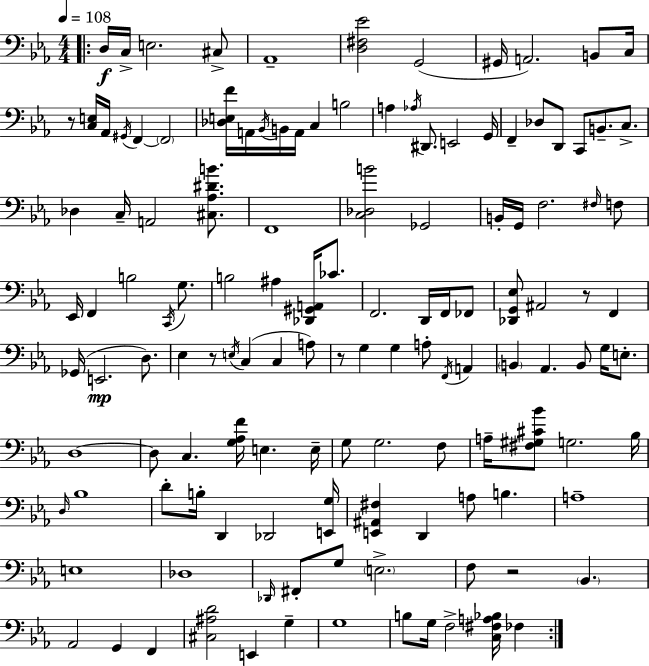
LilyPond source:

{
  \clef bass
  \numericTimeSignature
  \time 4/4
  \key c \minor
  \tempo 4 = 108
  \repeat volta 2 { \bar ".|:" d16\f c16-> e2. cis8-> | aes,1-- | <d fis ees'>2 g,2( | gis,16 a,2.) b,8 c16 | \break r8 <c e>16 aes,16 \acciaccatura { gis,16 } f,4~ \parenthesize f,2 | <des e f'>16 a,16 \acciaccatura { bes,16 } b,16 a,16 c4 b2 | a4 \acciaccatura { aes16 } dis,8. e,2 g,16 | f,4-- des8 d,8 c,8 b,8.-- c8.-> | \break des4 c16-- a,2 <cis aes dis' b'>8. | f,1 | <c des b'>2 ges,2 | b,16-. g,16 f2. \grace { fis16 } f8 | \break ees,16 f,4 b2 \acciaccatura { c,16 } g8. | b2 ais4 <des, gis, a,>16 ces'8. | f,2. d,16 f,16 fes,8 | <des, g, ees>8 ais,2 r8 f,4 | \break ges,16( e,2.\mp d8.) | ees4 r8 \acciaccatura { e16 }( c4 c4 a8) | r8 g4 g4 a8-. \acciaccatura { f,16 } a,4 | \parenthesize b,4 aes,4. b,8 g16 e8.-. | \break d1~ | d8 c4. <g aes f'>16 e4. e16-- | g8 g2. f8 | a16-- <fis gis cis' bes'>8 g2. bes16 | \break \grace { d16 } bes1 | d'8-. b16-. d,4 des,2 <e, g>16 | <e, ais, fis>4 d,4 a8 b4. | a1-- | \break e1 | des1 | \grace { des,16 } fis,8-. g8 \parenthesize e2.-> | f8 r2 \parenthesize bes,4. | \break aes,2 g,4 f,4 | <cis ais d'>2 e,4 g4-- | g1 | b8 g16 f2-> <c fis a bes>16 fes4 | \break }
}